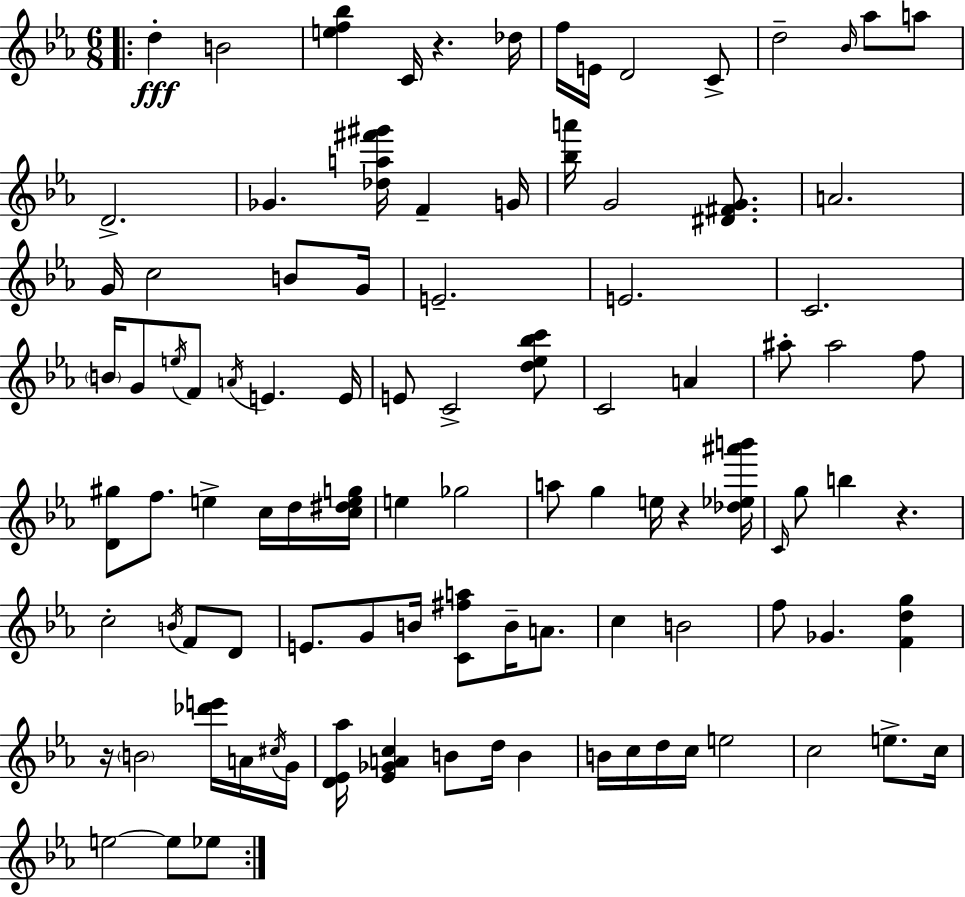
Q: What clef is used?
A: treble